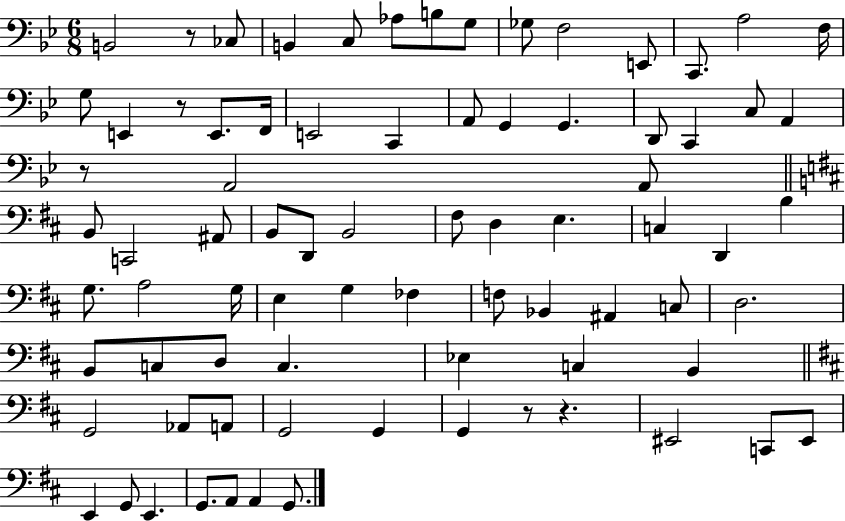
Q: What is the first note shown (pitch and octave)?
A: B2